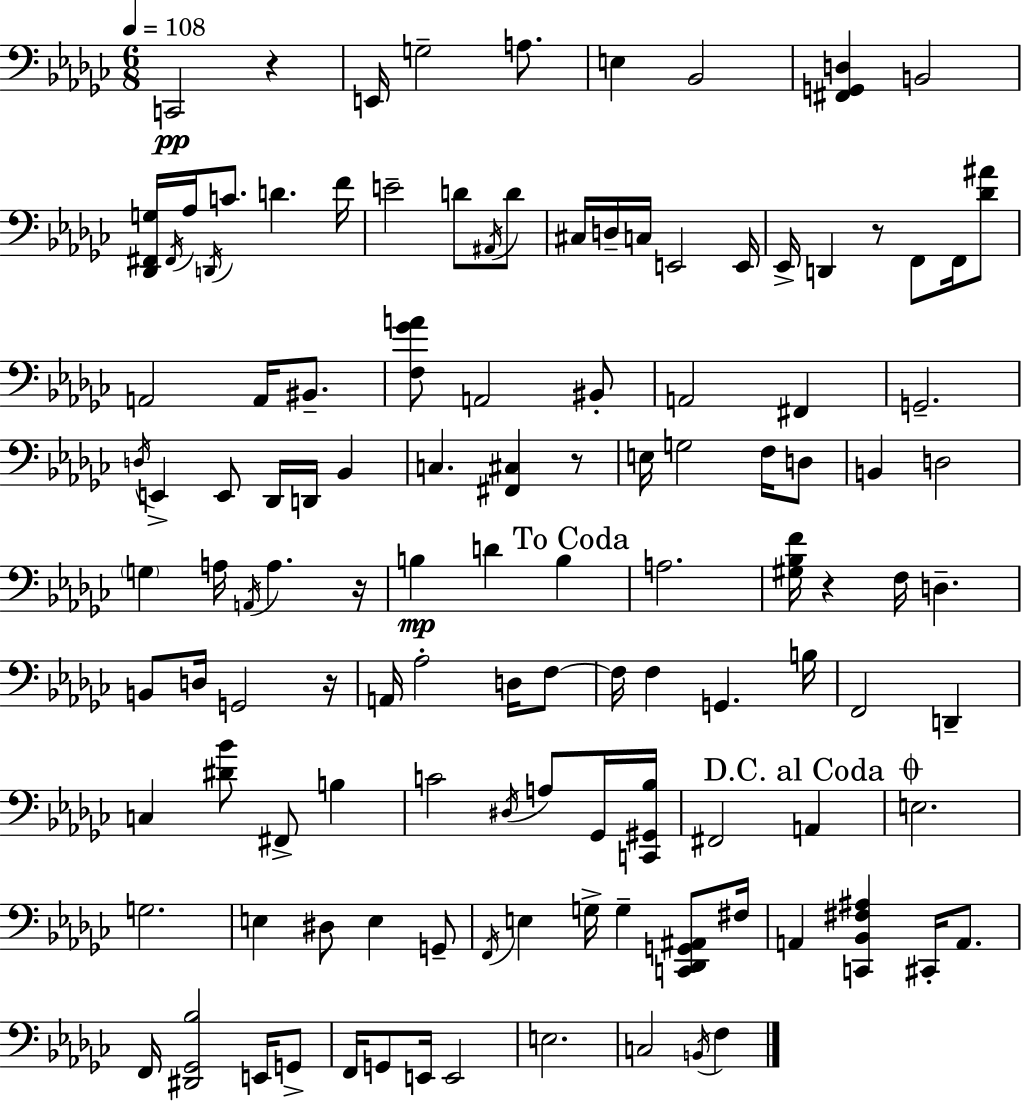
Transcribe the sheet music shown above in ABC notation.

X:1
T:
M:6/8
L:1/8
Q:1/4=108
K:Ebm clef=bass
!pp!=C,,4 z2 | =E,,/2 !tenuto!=G,4 =A,3/2 | =E,2 B,,4 | [^F,,=G,,=D,]2 =B,,4 |
[D,,^F,,=G,]/2 {/^F,,/2} A,/2 {/=D,,/2} =C3/2 =D3 =F/2 | !tenuto!=E4 =D {/^A,,/2} =D | ^C,/2 !tenuto!=D,/2 =C,/2 =E,,4 =E,,/2 | !accent!E,,/2 =D,,2 z F,, F,,/2 [_D^A] |
=A,,4 =A,,/2 !tenuto!^B,,3/2 | [F,G=A] =A,,4 .^B,, | =A,,4 ^F,,2 | !tenuto!=G,,6 |
{/=D,/2} !accent!=E,,2 =E,, _D,,/2 =D,,/2 B,,2 | =C,3 [^F,,^C,]2 z | =E,/2 =G,4 F,/2 =D, | =B,,2 =D,4 |
=G,2 =A,/2 {/=A,,/2} =A,3 z/2 | !mp!=B,2 =D2 =B,2 "^To Coda"| =A,6 | [^G,B,F]/2 z2 F,/2 !tenuto!=D,3 |
=B,, =D,/2 =G,,4 z/2 | =A,,/2 ._A,4 =D,/2 F,- | F,/2 F,2 =G,,3 =B,/2 | F,,4 !tenuto!=D,,2 |
=C,2 [^DB] !accent!^F,, =B,2 | =C4 {/^D,/2} =A, G,,/2 [=C,,^G,,B,]/2 | ^F,,4 =A,,2 "^D.C. al Coda"| !coda!=E,6 |
=G,6 | =E,2 ^D, =E,2 !tenuto!=G,, | {/F,,/2} =E,2 !accent!=G,/2 !tenuto!=G,2 [=C,,D,,=G,,^A,,] ^F,/2 | =A,,2 [=C,,B,,^F,^A,]2 .^C,,/2 =A,,3/2 |
F,,/2 [^D,,G,,B,]4 =E,,/2 !accent!=G,, | F,,/2 =G,, =E,,/2 =E,,4 | =E,6 | =C,4 {/=B,,/2} F,2 |]